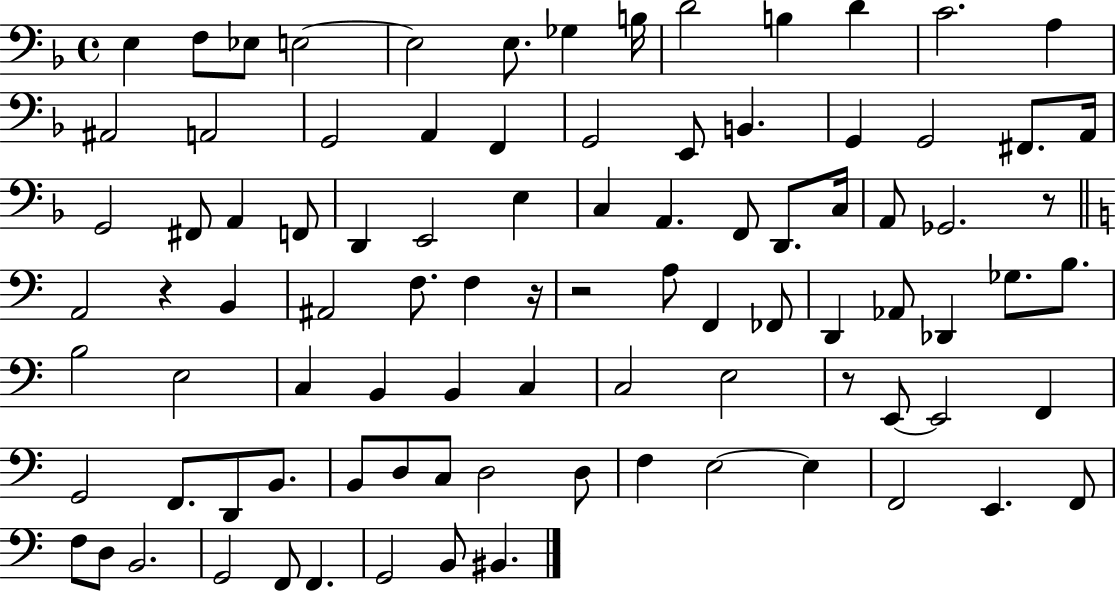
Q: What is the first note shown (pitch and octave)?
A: E3